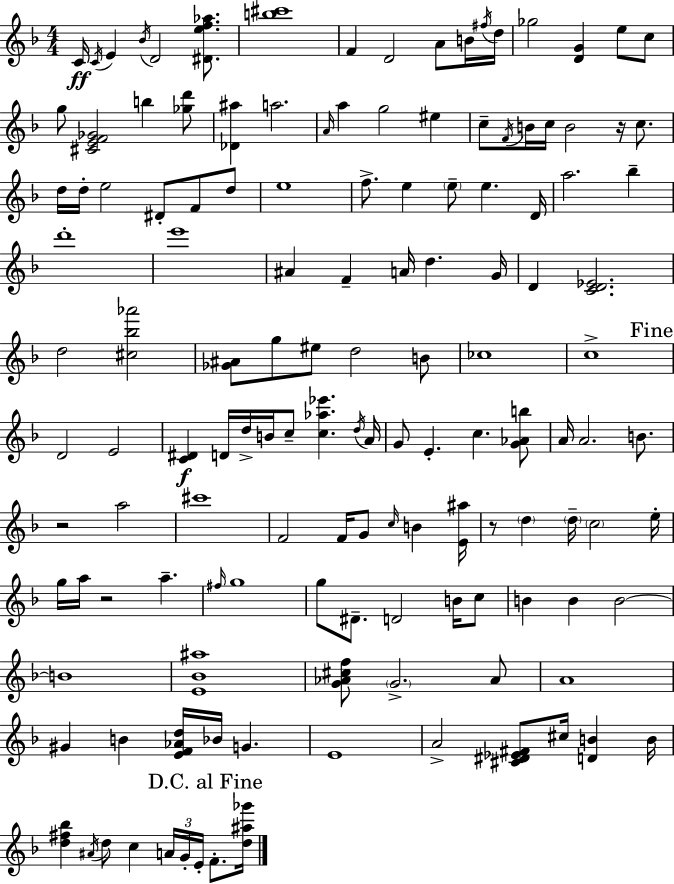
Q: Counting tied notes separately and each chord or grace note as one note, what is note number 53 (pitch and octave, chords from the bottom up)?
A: D5